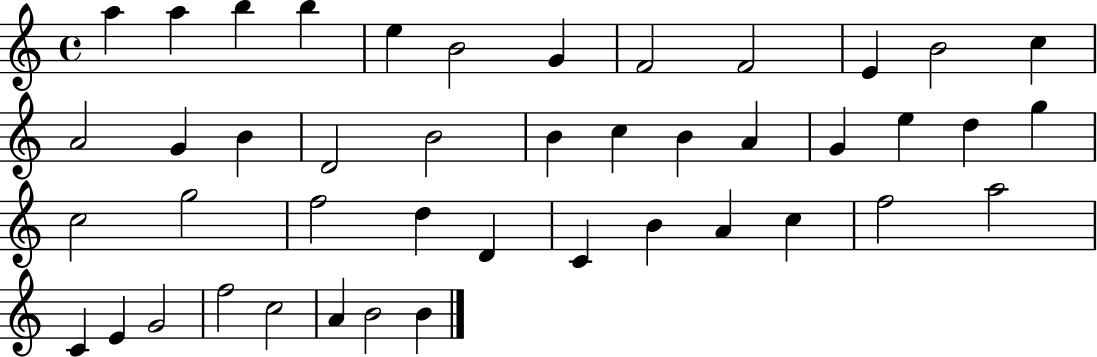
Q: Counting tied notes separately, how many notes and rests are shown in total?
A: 44